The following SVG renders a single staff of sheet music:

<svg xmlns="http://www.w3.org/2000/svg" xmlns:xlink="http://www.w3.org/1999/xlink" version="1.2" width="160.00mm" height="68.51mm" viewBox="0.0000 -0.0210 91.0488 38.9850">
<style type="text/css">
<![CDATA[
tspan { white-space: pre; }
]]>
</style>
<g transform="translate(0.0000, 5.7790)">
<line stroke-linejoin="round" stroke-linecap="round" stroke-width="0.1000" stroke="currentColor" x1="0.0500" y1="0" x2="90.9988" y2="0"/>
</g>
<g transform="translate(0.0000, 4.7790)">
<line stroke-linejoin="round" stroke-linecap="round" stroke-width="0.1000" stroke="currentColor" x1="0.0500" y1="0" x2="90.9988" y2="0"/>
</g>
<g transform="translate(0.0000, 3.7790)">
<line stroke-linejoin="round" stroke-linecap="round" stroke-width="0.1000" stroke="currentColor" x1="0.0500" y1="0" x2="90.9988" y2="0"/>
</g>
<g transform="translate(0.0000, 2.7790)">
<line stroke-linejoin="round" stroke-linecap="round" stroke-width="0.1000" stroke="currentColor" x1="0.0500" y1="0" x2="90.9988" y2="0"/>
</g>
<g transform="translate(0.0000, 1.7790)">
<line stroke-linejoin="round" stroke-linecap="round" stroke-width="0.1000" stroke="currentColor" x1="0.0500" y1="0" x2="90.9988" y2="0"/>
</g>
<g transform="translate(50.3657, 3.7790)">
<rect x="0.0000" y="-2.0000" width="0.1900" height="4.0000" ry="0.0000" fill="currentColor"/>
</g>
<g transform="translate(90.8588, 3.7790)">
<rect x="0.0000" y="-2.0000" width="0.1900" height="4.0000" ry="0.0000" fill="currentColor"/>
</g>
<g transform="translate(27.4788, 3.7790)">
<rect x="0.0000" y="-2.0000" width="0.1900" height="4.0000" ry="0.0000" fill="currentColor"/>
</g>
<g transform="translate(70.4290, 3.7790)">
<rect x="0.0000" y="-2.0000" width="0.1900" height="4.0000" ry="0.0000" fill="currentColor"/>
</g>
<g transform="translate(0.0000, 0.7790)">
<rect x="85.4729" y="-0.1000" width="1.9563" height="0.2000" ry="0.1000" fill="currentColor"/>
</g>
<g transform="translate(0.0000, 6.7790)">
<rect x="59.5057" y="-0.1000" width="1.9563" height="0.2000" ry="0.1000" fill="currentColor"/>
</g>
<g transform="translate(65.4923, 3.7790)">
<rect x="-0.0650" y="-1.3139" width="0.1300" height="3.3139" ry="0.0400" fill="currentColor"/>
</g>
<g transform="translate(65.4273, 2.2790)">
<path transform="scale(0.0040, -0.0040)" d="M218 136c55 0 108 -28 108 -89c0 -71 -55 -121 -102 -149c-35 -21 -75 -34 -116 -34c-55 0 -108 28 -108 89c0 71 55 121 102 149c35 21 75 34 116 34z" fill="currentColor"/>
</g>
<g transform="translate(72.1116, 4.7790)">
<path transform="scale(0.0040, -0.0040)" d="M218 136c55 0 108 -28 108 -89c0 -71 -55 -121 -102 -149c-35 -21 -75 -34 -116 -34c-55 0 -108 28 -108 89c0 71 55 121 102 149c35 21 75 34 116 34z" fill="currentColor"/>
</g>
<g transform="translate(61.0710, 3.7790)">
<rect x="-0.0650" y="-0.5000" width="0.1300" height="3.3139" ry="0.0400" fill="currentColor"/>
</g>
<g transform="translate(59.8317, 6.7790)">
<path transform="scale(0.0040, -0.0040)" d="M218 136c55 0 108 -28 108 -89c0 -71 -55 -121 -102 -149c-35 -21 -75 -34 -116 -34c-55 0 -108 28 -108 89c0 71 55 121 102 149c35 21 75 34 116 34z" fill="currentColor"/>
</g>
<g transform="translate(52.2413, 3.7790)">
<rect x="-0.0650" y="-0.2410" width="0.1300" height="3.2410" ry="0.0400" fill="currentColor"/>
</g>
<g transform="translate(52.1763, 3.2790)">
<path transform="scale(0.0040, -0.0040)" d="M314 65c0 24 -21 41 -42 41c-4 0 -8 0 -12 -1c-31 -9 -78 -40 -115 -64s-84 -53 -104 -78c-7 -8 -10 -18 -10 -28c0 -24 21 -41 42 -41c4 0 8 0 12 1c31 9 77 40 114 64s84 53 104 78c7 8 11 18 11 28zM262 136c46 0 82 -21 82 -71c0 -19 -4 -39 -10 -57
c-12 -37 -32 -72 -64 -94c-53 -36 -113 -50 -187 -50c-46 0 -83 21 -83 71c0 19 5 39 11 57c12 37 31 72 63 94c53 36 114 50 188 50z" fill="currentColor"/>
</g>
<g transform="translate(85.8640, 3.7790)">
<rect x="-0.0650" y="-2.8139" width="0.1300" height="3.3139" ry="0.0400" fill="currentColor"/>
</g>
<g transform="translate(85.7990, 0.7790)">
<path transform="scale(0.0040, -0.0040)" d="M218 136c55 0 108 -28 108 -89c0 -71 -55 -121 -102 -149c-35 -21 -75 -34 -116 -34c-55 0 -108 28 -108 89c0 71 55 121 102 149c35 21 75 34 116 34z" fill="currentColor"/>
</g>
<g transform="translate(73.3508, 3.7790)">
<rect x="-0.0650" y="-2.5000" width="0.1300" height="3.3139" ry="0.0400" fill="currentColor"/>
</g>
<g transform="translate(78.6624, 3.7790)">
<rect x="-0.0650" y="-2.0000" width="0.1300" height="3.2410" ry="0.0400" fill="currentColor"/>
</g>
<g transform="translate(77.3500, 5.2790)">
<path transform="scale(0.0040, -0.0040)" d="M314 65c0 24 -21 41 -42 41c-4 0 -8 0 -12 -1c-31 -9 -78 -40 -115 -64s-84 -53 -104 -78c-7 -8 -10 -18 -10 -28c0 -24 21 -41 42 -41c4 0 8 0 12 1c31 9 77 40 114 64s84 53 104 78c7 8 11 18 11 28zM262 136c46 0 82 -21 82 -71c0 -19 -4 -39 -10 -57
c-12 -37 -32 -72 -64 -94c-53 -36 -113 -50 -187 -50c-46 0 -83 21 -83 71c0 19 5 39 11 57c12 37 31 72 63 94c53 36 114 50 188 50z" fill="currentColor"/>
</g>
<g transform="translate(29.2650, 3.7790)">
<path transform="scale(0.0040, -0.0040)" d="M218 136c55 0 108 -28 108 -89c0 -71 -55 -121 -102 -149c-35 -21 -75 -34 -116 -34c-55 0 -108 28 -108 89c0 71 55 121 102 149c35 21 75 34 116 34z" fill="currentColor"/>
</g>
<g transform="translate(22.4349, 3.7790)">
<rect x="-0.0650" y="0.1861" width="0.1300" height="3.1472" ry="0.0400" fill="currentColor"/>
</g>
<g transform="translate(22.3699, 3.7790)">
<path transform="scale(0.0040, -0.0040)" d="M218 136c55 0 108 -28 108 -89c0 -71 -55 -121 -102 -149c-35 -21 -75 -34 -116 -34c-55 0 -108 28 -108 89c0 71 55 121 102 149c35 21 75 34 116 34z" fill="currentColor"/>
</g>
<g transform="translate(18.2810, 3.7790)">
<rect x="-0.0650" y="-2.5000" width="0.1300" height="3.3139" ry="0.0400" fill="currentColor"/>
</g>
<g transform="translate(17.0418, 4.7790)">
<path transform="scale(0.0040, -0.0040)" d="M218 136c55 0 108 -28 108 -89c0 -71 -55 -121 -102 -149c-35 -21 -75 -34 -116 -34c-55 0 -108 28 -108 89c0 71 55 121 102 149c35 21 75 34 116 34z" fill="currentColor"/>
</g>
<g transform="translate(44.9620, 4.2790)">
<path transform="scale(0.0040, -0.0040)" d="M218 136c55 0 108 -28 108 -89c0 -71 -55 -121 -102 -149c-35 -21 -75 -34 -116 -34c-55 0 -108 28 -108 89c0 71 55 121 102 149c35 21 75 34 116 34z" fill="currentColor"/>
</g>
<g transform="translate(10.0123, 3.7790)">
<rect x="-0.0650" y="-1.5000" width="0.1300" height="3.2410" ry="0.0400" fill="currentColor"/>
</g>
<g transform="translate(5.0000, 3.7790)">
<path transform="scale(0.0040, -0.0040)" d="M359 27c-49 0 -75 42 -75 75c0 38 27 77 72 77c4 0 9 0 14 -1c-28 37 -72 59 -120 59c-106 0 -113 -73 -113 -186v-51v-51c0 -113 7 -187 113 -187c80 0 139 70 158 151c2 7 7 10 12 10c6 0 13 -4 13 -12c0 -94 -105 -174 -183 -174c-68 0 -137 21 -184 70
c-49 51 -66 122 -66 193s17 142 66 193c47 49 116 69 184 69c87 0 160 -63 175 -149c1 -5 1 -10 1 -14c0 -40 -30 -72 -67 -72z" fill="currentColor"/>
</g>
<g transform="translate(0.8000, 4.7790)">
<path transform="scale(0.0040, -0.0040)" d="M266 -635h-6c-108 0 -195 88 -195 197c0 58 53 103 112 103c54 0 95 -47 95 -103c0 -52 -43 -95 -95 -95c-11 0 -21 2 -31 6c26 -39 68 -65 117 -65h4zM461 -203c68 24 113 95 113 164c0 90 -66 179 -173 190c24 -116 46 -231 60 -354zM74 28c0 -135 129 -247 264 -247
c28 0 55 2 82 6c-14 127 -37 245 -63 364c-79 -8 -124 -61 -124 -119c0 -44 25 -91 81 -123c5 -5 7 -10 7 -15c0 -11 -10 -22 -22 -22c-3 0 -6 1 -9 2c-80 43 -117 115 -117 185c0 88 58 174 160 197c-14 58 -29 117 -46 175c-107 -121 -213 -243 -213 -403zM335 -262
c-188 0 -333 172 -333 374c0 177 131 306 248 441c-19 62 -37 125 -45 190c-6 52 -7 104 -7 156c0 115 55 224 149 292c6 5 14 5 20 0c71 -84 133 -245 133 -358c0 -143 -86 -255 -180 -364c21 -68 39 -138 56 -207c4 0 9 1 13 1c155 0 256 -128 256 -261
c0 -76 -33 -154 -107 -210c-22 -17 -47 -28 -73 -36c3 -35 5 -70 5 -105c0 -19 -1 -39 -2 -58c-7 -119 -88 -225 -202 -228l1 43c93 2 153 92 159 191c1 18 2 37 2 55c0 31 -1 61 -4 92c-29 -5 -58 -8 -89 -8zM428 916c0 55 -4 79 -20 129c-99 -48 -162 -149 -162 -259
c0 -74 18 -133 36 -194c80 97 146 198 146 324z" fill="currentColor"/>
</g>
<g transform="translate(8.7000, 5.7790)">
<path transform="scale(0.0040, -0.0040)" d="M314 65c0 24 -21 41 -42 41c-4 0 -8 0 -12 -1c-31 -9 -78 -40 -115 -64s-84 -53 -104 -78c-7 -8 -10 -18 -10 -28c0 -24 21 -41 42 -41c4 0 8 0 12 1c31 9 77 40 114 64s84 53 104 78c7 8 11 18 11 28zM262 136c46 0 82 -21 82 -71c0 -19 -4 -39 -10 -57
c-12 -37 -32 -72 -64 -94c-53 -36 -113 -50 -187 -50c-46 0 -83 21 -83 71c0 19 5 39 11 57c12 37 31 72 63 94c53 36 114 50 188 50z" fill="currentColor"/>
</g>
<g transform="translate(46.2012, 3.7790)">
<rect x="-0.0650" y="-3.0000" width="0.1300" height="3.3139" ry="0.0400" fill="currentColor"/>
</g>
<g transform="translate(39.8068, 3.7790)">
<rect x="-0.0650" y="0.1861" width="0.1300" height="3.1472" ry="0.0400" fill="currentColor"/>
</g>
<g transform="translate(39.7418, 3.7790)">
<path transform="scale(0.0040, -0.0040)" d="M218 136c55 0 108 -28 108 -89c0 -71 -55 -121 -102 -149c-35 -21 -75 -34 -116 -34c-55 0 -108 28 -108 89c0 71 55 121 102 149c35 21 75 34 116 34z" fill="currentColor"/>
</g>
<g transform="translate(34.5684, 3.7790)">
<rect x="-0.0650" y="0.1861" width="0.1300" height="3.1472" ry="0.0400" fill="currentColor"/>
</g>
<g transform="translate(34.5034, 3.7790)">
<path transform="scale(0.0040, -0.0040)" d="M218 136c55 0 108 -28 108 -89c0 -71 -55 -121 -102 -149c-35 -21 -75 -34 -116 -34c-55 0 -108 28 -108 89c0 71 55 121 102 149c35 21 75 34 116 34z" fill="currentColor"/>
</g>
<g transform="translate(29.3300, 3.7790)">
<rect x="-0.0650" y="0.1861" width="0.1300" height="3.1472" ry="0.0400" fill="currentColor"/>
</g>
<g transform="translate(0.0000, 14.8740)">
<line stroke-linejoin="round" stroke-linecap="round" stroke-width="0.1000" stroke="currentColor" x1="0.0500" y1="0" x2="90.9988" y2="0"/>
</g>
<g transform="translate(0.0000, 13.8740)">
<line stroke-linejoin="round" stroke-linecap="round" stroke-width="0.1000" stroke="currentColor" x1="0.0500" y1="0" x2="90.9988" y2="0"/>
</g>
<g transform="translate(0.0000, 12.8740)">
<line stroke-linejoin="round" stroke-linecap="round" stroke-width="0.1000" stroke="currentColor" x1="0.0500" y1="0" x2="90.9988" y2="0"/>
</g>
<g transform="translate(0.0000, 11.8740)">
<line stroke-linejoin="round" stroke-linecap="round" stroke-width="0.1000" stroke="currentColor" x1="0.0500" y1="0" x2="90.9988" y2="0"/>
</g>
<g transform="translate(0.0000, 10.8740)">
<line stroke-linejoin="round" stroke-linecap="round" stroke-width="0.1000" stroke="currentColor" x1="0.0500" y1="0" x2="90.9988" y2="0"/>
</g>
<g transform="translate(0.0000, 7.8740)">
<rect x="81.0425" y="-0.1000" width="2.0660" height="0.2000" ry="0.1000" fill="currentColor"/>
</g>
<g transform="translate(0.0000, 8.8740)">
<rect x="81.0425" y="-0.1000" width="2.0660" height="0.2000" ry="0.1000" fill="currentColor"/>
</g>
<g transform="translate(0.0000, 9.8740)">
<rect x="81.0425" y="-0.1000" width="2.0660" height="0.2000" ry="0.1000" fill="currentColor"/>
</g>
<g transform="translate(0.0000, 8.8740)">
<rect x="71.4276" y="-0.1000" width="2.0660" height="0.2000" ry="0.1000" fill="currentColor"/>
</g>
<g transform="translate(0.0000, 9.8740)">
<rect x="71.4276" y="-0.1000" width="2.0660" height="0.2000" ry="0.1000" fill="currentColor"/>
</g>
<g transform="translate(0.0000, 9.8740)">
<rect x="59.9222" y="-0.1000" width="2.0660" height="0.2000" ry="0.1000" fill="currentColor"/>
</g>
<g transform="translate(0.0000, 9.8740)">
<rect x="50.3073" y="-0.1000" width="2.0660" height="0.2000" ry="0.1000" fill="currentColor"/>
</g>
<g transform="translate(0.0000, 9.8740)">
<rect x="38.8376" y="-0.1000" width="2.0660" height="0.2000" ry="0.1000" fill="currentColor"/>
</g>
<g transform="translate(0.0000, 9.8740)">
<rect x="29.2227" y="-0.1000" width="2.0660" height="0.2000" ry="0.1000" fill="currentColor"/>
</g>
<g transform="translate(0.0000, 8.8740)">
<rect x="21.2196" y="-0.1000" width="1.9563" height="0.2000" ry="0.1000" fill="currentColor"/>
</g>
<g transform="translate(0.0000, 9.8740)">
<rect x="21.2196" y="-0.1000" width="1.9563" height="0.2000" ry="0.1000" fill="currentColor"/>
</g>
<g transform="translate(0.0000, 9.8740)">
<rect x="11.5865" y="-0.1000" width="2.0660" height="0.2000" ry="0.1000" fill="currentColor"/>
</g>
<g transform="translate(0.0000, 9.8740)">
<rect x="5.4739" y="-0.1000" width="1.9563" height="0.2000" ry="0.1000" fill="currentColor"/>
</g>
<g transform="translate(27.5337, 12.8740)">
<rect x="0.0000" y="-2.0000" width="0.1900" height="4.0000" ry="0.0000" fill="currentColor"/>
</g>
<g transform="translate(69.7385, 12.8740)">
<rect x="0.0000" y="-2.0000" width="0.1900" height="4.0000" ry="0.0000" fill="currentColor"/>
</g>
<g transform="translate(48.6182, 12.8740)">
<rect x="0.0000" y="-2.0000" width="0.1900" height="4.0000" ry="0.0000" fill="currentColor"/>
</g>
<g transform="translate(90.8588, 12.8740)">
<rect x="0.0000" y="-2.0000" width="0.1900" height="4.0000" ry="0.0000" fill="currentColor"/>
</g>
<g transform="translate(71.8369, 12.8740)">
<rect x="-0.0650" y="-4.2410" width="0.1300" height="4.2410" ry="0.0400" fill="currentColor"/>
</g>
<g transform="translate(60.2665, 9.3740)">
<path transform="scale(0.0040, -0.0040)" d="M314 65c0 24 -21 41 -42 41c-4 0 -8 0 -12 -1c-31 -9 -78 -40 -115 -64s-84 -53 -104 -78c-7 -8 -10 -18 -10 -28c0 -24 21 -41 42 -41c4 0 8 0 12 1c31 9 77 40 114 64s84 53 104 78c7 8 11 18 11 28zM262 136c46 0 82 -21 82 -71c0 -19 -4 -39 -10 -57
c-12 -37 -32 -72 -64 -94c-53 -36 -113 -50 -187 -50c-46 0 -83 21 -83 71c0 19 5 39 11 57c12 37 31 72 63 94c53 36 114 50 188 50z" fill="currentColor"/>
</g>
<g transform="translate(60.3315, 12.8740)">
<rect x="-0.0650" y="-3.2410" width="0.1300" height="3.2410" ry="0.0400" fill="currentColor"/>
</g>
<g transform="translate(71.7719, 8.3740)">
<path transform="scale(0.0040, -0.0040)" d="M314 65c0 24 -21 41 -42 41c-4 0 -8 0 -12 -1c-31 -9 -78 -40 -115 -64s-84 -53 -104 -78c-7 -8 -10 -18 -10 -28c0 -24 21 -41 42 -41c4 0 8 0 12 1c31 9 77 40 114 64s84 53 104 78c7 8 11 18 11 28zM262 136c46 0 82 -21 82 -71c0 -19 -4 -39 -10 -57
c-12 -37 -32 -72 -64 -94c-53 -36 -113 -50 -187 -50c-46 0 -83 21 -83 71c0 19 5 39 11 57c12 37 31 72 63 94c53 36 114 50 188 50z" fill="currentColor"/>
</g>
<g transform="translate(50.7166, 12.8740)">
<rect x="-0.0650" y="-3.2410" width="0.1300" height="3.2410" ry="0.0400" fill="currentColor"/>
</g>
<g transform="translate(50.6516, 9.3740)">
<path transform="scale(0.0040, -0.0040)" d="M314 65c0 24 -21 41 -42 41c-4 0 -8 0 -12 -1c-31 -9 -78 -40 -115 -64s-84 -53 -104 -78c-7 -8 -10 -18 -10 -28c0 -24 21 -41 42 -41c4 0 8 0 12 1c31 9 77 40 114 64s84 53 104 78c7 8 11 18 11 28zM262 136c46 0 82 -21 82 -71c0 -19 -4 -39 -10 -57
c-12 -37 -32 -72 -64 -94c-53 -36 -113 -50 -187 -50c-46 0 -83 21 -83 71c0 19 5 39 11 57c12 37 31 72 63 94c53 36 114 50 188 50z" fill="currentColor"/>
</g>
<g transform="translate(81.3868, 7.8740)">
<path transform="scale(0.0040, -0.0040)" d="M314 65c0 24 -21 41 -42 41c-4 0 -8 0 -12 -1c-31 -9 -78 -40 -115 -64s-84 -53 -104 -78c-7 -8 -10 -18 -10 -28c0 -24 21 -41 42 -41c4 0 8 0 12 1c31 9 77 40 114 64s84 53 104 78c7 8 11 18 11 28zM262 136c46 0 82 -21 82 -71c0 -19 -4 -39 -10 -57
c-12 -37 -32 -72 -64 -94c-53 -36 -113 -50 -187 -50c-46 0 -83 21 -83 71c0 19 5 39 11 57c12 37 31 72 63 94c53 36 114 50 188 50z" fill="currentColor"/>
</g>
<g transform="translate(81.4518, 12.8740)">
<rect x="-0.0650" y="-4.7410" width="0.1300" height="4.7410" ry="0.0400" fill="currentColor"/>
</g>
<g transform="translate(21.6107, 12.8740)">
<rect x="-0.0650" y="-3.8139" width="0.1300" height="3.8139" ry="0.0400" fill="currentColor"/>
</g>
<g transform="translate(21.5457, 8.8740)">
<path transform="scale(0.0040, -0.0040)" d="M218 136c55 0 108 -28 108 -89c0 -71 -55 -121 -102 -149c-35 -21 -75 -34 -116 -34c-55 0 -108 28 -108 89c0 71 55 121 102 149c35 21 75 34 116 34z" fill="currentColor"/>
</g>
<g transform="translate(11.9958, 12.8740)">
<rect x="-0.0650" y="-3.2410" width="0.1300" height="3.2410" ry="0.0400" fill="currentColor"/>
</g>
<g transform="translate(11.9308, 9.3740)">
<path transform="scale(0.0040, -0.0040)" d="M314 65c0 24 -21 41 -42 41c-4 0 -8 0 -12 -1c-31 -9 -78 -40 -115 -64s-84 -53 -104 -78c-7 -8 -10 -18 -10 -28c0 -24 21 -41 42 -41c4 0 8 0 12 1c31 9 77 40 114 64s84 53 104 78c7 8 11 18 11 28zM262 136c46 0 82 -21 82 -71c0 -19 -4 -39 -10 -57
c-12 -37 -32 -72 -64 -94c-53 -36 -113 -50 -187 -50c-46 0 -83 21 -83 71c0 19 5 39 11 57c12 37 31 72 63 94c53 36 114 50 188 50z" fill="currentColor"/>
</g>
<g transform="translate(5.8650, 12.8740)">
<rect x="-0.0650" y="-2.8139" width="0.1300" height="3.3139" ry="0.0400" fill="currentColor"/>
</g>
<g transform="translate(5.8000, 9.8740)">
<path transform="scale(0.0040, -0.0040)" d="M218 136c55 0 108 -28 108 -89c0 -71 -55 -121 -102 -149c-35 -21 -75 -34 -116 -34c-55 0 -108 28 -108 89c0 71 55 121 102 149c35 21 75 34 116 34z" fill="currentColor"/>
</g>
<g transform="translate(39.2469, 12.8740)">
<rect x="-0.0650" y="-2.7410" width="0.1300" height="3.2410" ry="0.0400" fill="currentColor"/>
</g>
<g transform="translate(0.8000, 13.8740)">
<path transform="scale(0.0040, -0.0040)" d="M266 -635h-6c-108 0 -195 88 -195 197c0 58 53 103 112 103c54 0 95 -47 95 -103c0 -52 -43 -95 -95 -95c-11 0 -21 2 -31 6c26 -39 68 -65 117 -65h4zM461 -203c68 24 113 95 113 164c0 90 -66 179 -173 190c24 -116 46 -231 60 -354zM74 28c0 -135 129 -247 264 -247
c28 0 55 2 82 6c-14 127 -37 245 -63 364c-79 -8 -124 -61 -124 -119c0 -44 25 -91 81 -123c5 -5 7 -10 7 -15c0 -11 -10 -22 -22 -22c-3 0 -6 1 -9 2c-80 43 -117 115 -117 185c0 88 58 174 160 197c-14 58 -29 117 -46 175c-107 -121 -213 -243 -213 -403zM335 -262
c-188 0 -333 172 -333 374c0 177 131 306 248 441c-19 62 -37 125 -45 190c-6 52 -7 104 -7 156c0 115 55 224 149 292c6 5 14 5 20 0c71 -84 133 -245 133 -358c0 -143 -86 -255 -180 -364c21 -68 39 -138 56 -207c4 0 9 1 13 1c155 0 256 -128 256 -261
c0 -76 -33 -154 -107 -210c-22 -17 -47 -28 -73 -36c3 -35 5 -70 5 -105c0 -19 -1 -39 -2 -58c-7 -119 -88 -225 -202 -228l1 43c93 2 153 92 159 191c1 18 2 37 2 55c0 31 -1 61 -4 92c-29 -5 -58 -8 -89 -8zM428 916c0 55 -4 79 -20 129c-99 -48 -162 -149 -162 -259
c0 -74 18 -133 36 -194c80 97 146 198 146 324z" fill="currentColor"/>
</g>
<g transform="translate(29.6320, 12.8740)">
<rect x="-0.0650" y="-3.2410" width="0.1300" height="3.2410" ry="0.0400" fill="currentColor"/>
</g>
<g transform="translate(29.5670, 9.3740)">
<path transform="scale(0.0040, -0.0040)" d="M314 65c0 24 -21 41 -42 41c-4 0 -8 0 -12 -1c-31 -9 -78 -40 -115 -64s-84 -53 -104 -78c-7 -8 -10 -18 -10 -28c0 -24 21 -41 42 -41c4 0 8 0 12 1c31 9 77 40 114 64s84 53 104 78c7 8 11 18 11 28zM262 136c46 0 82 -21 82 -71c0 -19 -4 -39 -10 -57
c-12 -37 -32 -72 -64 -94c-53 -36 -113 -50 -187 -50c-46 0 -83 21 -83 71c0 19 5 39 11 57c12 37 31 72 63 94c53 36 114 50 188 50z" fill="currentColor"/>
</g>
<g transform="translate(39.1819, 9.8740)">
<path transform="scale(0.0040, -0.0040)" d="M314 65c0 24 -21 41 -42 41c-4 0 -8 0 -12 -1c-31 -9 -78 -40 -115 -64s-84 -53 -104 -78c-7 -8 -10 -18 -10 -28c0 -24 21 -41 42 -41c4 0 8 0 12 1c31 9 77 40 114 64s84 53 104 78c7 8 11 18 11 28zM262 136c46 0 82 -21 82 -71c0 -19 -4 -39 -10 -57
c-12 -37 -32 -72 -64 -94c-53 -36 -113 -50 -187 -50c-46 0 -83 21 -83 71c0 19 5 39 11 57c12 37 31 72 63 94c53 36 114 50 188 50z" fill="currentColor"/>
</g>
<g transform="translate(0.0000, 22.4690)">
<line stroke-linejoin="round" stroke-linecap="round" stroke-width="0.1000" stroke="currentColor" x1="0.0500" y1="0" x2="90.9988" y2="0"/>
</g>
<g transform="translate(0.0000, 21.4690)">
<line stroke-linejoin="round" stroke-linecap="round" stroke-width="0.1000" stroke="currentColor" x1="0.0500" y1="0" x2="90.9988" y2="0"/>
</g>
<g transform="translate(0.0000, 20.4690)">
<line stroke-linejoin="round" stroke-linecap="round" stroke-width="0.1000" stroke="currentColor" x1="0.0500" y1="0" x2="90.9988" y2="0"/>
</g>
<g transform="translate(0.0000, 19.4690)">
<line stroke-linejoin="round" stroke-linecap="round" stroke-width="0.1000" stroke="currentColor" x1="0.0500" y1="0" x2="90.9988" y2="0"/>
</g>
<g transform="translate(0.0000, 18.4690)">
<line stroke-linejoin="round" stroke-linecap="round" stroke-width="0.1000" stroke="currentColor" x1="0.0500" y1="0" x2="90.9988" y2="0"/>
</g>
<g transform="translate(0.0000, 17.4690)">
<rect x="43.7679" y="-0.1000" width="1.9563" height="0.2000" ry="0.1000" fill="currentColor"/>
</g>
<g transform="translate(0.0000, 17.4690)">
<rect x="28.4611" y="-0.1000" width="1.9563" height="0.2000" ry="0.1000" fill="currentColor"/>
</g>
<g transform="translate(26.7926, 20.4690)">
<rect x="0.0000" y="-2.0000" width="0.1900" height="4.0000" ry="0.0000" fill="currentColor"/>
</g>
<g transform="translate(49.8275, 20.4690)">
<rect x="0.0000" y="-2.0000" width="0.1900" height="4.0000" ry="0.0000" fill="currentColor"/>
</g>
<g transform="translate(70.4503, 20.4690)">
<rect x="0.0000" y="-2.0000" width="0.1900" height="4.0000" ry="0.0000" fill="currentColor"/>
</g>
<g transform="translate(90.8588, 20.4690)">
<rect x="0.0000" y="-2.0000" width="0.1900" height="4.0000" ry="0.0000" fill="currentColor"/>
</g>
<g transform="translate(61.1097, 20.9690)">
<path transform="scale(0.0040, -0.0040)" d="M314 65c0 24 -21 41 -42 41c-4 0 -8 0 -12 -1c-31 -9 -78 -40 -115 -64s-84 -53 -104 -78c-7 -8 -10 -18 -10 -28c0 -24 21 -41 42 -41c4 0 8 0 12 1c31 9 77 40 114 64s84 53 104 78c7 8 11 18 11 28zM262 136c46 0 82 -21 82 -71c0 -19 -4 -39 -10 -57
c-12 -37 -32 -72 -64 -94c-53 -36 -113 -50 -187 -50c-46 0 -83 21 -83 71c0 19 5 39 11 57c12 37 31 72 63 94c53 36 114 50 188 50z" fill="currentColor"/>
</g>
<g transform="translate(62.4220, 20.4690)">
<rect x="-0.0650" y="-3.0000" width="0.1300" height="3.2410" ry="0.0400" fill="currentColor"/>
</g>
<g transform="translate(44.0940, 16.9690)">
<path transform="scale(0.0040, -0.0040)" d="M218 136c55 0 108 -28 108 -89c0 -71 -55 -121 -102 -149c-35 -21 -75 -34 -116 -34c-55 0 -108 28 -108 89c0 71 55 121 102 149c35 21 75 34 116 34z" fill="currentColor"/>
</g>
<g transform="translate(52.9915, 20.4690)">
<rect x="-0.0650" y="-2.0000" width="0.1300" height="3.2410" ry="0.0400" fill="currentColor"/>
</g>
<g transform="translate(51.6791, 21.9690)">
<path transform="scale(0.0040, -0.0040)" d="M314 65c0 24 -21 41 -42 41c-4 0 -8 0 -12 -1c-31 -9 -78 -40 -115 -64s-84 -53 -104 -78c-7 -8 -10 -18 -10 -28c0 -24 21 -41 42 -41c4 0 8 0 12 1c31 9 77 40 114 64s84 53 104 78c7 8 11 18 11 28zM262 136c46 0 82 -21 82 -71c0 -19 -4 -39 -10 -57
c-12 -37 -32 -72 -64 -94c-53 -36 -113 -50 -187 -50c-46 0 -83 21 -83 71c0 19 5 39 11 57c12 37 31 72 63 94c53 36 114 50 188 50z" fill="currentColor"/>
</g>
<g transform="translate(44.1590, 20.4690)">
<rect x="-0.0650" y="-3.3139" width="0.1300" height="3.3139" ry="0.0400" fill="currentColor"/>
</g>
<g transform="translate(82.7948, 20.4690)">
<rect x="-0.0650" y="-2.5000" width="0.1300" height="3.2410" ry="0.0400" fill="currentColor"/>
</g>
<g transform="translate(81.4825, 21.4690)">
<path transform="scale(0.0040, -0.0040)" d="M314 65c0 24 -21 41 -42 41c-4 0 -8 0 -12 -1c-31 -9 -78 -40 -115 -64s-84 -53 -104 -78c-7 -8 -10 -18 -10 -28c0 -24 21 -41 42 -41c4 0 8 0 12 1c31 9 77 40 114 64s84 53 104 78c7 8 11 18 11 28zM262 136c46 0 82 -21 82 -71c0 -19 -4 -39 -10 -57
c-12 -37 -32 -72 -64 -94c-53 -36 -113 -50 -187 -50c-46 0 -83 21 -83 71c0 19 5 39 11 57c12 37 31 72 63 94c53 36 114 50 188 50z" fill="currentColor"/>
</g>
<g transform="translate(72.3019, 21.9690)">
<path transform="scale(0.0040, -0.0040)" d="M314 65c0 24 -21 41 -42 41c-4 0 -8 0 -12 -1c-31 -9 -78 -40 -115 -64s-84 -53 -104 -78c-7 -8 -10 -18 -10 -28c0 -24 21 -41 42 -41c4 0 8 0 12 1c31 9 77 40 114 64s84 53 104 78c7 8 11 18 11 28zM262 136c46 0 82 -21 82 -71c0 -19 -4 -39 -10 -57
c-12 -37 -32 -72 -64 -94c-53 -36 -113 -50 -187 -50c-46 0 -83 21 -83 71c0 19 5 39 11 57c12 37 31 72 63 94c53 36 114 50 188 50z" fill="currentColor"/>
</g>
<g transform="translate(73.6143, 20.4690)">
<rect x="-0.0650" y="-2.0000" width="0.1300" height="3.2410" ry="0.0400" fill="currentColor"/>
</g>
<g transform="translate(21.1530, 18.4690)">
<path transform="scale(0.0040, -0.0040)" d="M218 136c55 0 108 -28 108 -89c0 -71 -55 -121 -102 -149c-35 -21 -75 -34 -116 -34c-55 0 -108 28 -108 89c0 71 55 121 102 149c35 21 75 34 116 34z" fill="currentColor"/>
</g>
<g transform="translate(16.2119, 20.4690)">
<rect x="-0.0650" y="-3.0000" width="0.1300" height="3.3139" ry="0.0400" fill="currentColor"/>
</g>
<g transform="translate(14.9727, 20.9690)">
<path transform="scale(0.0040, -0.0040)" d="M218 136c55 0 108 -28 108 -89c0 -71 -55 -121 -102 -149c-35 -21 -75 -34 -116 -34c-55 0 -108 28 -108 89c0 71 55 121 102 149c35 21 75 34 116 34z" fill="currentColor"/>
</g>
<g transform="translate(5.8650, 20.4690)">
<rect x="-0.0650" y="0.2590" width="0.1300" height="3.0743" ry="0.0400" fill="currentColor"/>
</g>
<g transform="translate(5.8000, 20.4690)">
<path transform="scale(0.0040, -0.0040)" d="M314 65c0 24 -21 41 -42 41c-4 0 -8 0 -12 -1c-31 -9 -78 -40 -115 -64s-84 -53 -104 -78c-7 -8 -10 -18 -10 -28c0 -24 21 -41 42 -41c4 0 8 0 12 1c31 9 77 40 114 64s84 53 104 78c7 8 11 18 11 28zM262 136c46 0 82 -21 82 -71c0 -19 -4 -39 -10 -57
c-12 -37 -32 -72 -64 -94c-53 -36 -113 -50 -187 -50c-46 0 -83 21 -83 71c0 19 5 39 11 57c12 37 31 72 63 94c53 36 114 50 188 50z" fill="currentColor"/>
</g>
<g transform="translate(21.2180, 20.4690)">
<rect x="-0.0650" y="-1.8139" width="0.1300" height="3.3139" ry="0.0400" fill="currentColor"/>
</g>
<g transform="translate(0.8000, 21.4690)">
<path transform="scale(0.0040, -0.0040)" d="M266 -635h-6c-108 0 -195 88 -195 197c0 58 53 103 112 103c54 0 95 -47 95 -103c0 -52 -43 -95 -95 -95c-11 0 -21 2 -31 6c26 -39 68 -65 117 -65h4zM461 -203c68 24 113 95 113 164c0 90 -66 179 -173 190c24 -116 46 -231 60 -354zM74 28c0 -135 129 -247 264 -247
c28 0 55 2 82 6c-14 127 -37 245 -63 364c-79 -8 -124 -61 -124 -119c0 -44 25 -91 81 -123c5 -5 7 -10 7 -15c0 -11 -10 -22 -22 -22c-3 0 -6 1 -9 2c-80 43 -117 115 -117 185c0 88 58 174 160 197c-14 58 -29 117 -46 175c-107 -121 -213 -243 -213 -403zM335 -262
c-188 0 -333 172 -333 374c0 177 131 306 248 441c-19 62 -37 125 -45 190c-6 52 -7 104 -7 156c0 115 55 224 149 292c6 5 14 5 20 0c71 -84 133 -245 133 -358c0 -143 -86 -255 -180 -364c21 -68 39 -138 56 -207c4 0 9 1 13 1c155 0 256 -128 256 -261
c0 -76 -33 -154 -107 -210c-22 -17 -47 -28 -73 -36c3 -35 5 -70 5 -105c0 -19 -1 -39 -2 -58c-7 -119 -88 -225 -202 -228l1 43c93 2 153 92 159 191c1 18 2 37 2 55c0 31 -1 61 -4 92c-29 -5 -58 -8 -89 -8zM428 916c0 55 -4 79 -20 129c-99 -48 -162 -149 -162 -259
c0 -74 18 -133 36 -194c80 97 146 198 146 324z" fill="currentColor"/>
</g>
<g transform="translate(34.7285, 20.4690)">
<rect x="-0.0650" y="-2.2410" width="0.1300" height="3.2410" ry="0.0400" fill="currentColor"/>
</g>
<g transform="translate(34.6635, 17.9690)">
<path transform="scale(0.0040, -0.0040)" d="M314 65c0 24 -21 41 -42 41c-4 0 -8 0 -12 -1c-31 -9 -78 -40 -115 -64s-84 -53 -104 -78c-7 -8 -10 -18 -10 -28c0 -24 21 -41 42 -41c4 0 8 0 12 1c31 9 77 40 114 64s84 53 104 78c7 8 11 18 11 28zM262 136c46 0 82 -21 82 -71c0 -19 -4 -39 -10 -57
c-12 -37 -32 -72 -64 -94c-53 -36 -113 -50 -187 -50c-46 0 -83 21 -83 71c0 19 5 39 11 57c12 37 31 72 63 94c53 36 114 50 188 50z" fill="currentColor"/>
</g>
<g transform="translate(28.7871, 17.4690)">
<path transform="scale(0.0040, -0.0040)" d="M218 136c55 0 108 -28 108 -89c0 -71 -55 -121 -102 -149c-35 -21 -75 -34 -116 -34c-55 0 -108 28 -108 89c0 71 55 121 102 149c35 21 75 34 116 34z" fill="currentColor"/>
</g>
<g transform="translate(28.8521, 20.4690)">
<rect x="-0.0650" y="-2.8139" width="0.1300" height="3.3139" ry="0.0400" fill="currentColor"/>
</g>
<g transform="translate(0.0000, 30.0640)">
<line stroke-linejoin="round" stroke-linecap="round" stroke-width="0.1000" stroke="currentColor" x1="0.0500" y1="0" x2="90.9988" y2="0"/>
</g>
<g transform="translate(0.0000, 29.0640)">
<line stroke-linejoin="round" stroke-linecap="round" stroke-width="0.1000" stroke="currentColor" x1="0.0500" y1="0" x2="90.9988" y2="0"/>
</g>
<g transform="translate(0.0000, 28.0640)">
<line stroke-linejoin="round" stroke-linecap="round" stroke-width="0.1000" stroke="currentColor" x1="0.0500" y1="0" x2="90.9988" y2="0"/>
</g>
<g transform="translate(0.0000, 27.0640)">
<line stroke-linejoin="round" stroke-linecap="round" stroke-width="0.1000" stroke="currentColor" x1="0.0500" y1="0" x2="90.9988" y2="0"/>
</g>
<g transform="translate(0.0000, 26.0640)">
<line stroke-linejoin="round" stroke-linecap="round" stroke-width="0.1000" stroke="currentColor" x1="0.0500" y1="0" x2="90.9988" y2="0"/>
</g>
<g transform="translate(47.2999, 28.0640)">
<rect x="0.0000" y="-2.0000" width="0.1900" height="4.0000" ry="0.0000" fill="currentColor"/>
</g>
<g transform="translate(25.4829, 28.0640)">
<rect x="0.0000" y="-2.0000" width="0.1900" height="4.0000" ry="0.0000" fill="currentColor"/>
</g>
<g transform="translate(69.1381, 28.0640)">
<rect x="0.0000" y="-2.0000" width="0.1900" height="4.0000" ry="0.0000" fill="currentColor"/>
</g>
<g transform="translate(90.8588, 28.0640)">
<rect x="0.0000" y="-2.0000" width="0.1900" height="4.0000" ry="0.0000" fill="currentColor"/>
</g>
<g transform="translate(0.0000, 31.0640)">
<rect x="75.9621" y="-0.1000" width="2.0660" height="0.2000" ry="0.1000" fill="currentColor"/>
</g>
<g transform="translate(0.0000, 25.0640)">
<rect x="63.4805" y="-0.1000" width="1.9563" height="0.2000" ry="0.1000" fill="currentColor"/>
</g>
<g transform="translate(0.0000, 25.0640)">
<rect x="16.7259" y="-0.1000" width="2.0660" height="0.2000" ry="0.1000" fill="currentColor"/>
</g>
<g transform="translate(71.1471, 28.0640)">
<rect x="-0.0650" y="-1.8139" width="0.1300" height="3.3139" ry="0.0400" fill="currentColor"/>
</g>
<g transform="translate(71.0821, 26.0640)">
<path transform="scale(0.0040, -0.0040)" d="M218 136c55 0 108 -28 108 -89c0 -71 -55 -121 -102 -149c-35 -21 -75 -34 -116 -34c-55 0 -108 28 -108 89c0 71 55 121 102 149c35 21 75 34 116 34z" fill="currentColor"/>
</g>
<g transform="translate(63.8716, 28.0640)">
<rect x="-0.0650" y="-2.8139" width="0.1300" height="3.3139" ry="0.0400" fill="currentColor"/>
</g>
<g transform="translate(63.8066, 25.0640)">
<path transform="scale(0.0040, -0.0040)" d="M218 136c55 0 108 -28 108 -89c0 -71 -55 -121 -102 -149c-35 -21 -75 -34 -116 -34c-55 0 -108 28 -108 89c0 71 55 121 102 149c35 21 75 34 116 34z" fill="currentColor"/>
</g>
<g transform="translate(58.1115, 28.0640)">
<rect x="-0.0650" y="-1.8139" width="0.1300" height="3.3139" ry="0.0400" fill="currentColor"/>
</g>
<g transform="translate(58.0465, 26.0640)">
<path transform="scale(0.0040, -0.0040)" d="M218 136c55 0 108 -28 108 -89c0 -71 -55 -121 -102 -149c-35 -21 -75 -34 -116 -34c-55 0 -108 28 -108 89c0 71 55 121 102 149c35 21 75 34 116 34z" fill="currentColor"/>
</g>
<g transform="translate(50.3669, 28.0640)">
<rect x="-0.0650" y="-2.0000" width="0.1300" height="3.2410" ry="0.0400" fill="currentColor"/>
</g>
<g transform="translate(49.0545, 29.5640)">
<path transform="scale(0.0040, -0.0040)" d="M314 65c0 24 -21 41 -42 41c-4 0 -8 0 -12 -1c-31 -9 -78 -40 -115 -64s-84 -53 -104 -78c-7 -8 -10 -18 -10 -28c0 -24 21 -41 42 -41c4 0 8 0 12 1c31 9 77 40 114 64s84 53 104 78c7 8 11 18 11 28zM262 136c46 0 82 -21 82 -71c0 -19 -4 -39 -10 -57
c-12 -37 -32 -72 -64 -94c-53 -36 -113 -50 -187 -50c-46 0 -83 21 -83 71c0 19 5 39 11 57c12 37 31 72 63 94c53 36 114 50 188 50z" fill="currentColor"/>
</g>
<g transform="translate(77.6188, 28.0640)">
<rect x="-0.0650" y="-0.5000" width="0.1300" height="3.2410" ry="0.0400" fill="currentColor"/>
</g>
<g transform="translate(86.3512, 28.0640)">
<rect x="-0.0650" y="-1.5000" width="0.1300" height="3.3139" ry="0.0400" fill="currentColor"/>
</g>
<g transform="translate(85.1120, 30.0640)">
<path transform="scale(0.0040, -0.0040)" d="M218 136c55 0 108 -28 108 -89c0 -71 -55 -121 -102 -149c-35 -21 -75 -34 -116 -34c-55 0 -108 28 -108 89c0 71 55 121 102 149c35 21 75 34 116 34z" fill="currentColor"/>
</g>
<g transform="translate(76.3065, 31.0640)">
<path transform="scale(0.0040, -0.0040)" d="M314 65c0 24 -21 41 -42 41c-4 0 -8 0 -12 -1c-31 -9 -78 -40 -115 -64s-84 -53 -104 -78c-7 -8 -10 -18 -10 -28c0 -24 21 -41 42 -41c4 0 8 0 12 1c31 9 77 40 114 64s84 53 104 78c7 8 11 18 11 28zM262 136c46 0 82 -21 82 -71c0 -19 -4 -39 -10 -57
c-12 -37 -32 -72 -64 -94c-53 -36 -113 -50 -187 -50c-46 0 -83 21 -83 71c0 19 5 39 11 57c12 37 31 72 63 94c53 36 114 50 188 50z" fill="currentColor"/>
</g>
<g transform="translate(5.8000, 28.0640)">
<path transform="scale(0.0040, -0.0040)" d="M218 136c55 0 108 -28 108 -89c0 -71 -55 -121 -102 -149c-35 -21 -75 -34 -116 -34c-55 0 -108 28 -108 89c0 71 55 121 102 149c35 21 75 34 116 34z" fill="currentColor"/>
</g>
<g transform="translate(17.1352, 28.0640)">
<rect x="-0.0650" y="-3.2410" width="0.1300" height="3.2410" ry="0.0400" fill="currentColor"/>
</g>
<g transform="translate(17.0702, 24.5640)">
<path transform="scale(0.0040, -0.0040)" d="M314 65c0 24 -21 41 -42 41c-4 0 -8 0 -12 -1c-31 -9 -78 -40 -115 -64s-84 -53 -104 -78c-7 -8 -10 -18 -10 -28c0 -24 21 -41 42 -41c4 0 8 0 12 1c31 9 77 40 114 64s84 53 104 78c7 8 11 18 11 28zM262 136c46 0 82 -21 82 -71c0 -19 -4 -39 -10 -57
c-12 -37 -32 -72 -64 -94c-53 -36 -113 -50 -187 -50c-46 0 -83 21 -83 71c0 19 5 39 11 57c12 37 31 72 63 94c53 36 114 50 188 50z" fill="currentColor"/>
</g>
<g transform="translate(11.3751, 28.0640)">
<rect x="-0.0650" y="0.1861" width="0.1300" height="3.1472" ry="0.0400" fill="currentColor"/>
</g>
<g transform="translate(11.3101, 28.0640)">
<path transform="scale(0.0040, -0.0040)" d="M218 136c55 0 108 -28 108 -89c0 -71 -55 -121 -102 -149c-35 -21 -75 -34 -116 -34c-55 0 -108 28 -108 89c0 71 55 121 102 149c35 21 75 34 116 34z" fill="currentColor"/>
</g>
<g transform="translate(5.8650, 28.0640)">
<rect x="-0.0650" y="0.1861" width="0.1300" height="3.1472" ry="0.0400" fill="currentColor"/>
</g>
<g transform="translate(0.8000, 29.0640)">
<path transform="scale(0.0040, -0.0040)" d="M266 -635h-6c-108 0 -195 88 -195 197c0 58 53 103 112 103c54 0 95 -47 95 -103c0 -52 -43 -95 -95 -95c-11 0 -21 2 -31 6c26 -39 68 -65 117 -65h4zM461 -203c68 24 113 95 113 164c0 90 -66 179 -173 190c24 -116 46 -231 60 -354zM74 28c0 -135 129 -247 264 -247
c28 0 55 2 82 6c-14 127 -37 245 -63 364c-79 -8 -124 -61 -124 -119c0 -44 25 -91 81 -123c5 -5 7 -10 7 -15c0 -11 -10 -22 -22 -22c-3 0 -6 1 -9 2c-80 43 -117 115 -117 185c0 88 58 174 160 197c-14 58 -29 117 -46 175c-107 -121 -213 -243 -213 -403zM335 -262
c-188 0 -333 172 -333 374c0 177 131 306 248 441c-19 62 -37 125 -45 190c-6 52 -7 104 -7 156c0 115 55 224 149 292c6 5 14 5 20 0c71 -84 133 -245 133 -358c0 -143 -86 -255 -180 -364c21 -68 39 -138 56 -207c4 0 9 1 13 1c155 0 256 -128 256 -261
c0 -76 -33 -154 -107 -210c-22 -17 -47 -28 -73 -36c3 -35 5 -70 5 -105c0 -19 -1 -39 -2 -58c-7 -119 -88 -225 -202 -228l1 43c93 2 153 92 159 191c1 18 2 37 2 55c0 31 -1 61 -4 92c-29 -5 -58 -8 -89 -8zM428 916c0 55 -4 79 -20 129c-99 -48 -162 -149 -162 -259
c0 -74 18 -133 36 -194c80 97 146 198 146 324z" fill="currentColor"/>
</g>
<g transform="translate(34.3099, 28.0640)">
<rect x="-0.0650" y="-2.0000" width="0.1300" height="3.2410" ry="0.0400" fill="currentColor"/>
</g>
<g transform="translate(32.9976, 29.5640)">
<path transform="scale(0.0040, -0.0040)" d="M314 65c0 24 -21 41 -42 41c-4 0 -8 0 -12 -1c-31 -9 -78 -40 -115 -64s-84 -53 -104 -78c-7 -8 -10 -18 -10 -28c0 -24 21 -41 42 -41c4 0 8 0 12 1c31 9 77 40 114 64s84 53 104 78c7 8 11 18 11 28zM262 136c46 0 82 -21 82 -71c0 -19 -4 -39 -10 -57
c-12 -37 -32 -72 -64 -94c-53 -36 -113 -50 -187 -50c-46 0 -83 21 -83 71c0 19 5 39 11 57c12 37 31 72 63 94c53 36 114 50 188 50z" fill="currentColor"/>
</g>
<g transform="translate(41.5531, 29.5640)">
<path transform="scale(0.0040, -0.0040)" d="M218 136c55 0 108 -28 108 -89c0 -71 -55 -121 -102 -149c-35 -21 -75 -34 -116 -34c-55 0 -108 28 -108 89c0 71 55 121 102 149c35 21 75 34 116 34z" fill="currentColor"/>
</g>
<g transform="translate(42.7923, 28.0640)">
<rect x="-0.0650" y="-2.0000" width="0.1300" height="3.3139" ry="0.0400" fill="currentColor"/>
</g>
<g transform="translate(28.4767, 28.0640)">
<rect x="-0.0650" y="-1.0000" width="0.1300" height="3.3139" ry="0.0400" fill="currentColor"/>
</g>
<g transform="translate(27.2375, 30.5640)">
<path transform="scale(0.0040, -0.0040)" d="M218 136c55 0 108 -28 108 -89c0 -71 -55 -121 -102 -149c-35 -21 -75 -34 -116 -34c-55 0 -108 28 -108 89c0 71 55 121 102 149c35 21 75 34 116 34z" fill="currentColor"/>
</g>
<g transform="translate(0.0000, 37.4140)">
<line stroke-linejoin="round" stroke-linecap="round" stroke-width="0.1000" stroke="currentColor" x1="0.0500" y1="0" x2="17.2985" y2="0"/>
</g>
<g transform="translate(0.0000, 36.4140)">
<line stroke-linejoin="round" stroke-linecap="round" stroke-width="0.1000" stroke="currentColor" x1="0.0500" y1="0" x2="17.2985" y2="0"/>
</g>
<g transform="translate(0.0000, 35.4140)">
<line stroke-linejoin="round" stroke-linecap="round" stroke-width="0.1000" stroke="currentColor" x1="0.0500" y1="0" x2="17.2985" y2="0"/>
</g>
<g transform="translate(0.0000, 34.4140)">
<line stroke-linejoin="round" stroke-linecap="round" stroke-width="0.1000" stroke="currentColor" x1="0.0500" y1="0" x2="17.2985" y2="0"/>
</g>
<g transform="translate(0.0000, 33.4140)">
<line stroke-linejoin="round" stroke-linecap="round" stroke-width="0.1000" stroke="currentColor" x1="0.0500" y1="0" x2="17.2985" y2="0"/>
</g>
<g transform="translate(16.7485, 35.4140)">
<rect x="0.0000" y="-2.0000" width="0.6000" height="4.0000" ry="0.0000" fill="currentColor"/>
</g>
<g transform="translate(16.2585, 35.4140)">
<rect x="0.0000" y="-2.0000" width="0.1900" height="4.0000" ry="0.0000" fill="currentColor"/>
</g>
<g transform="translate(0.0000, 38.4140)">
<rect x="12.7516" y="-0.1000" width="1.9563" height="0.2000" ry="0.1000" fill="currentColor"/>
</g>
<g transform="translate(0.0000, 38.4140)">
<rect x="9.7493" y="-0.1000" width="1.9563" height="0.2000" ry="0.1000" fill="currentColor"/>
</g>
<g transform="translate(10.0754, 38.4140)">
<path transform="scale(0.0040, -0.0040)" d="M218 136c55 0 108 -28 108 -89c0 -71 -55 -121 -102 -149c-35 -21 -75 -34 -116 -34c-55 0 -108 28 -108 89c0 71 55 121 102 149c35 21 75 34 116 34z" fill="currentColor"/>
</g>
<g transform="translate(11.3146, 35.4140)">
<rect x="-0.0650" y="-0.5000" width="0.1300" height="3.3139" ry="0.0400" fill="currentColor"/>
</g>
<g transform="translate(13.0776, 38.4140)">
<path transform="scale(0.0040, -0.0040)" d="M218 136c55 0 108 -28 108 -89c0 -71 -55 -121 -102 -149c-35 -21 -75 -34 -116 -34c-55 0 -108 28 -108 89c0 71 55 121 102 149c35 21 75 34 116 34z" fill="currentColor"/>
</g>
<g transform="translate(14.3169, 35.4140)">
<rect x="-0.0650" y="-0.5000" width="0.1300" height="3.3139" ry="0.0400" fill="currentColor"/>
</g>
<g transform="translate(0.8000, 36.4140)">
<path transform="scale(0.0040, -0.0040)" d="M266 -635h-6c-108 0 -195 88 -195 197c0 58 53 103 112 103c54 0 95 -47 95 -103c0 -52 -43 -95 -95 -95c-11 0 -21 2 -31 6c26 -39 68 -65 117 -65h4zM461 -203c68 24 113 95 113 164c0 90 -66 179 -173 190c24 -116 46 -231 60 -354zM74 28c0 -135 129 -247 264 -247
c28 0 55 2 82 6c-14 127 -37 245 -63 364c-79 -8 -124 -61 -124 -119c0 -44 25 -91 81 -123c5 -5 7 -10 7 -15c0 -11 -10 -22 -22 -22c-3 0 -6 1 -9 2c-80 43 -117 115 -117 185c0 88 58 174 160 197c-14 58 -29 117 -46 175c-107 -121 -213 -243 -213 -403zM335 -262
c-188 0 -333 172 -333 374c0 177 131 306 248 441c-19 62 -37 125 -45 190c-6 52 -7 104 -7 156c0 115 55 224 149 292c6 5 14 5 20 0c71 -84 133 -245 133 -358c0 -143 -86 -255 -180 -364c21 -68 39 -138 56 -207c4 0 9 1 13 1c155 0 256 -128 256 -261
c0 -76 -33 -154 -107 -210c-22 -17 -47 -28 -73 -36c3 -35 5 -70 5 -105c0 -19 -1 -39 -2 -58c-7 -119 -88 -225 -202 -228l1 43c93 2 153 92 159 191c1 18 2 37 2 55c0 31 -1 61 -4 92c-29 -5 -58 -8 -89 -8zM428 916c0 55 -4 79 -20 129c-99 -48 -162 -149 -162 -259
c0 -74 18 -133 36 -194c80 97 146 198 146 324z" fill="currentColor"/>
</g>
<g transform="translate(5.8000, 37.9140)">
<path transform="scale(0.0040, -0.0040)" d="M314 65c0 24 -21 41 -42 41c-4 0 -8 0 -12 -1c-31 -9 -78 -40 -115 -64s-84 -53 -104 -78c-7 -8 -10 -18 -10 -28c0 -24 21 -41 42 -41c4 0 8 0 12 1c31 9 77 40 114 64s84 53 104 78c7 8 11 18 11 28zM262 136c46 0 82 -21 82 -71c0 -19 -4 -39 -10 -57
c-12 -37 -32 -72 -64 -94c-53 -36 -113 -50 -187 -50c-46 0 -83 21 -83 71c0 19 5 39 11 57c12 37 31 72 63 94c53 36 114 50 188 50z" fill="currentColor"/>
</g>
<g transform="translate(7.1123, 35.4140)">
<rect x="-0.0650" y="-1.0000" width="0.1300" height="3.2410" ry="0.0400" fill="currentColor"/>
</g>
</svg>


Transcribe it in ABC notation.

X:1
T:
M:C
L:1/8
K:C
E4 G2 B2 | B2 B2 B2 A2 | c4 C2 e2 | G2 F4 a2 |
a2 b4 c'2 | b4 a4 | b4 b4 | d'4 e'4 |
B4 A2 f2 | a2 g4 b2 | F4 A4 | F4 G4 |
B2 B2 b4 | D2 F4 F2 | F4 f2 a2 | f2 C4 E2 |
D4 C2 C2 |]